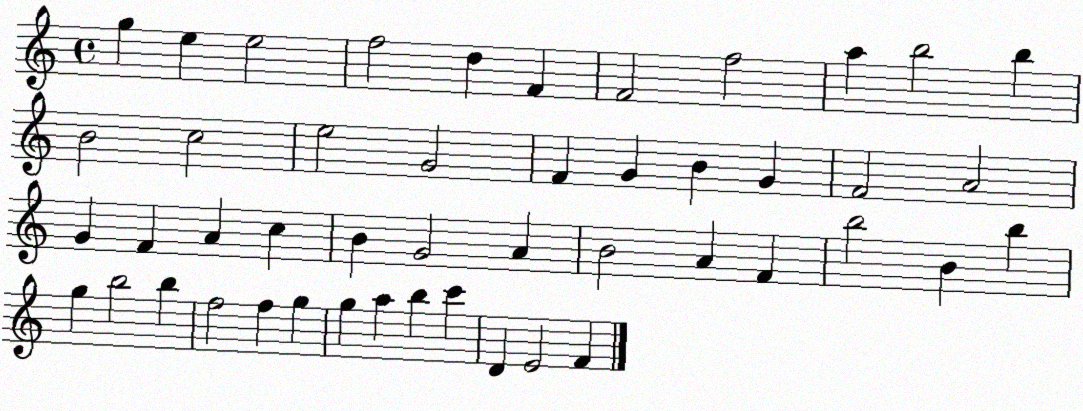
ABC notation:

X:1
T:
M:C
L:1/8
K:C
g2 e2 e4 | f4 d2 F2 | F4 f4 | a2 b4 b2 |
B4 c4 | e4 G4 | F2 G2 B2 G2 | F4 A4 |
G2 F2 A2 c2 | B2 G4 A2 | B4 A2 F2 | b4 B2 b2 |
g2 b4 b2 | f4 f2 g2 | g2 a2 b2 c'2 | D2 E4 F2 |]